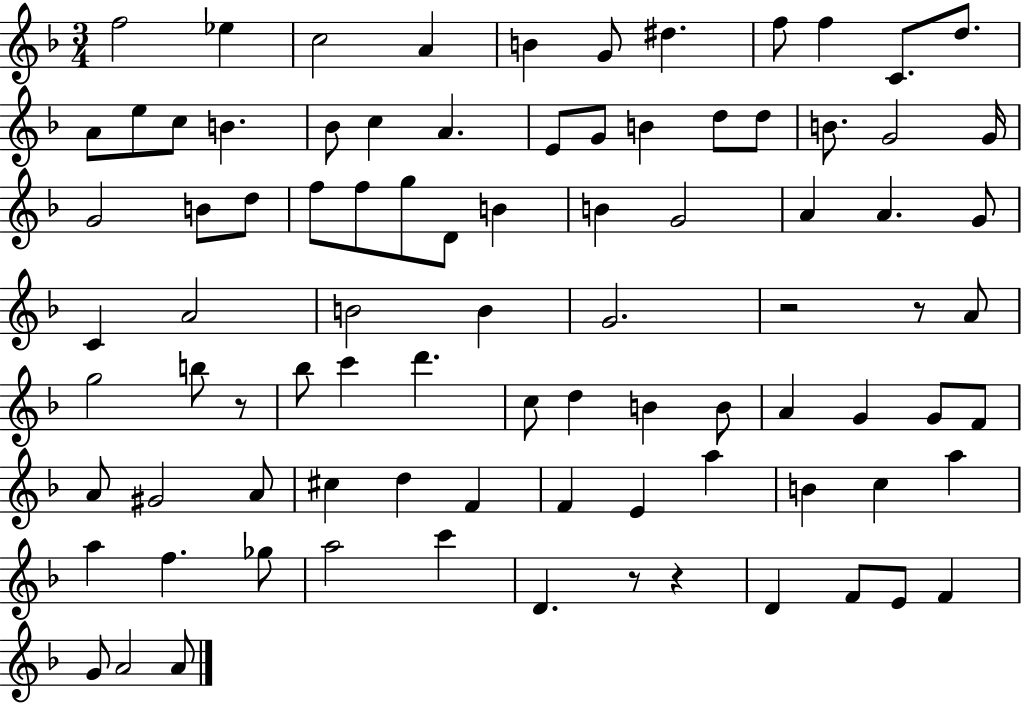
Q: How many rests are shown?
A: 5